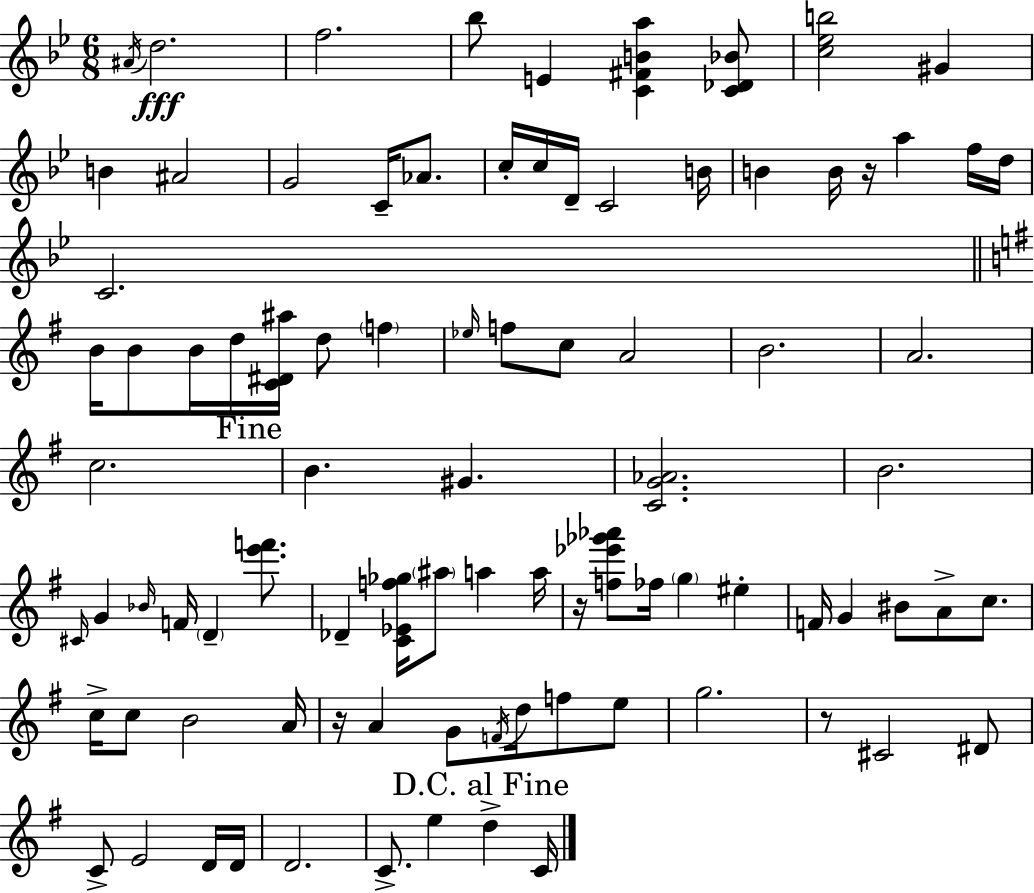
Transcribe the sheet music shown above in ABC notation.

X:1
T:
M:6/8
L:1/8
K:Bb
{/^A/2} !fff!d6 | f6 | b =E2 [C^F=Ba]2 [C_D_B] | [ce=b]4 ^G2 |
=B2 ^A4 | G4 !tenuto!C/2 _A3/2 | .c/2 c/2 !tenuto!D/2 C4 =B/2 | =B2 =B/2 z/2 a2 f/2 d/2 |
C6 ||
K:G
B/2 B B/2 d/2 [C^D^a]/2 =d =f2 | {_e/2} =f c A4 | B6 | A6 |
c6 "^Fine"| B3 ^G3 | [CG_A]6 | B6 |
{^C/2} G2 {_B/2} =F/2 !tenuto!D2 [e'=f']3/2 | !tenuto!_D2 [C_E=f_g]/2 ^a =a2 =a/2 | z/2 [=f_e'_g'_a'] _f/2 =g2 .^e2 | =F/2 G2 ^B !accent!A c3/2 |
!accent!c/2 c B4 A/2 | z/2 A2 G {/=F/2} d/2 =f e | g6 | z ^C4 ^D |
!accent!C E4 D/2 D/2 | D6 | !accent!C3/2 e2 !accent!d2 C/2 "^D.C. al Fine"|]